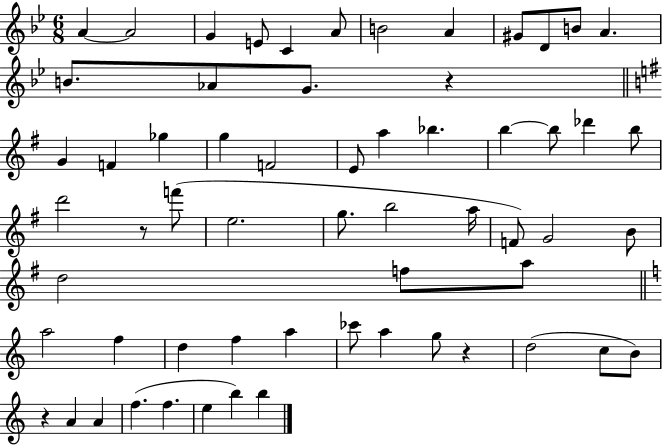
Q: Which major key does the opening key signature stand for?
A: Bb major